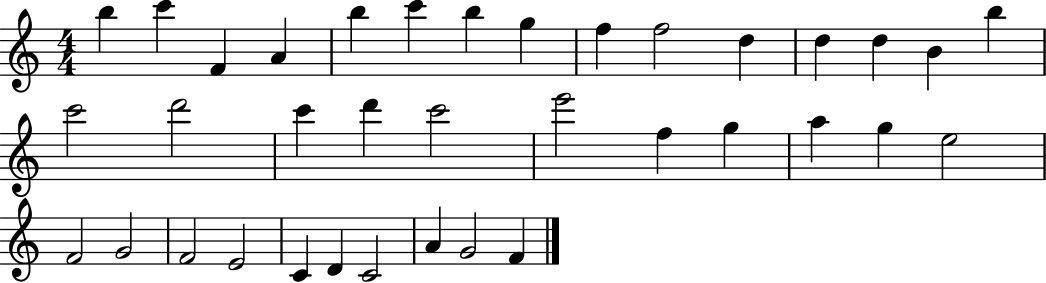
{
  \clef treble
  \numericTimeSignature
  \time 4/4
  \key c \major
  b''4 c'''4 f'4 a'4 | b''4 c'''4 b''4 g''4 | f''4 f''2 d''4 | d''4 d''4 b'4 b''4 | \break c'''2 d'''2 | c'''4 d'''4 c'''2 | e'''2 f''4 g''4 | a''4 g''4 e''2 | \break f'2 g'2 | f'2 e'2 | c'4 d'4 c'2 | a'4 g'2 f'4 | \break \bar "|."
}